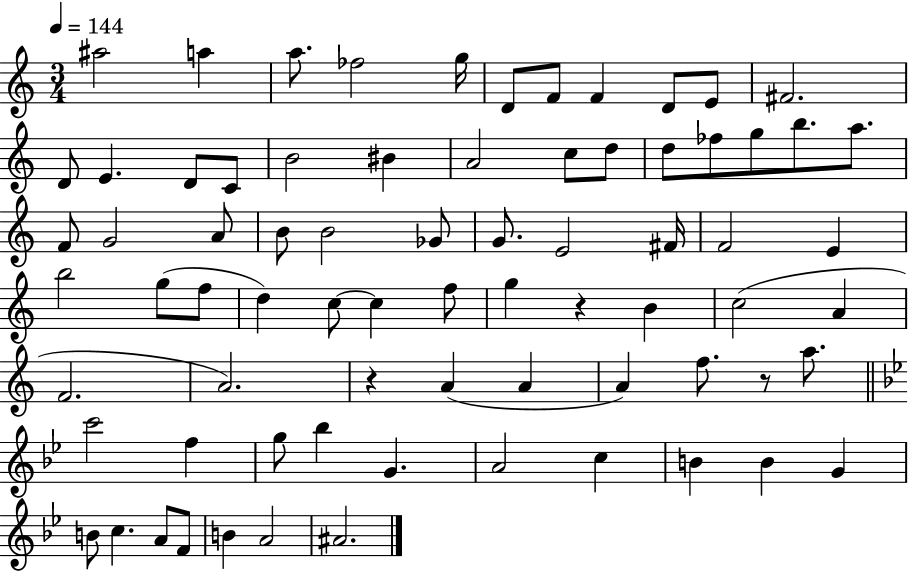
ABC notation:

X:1
T:
M:3/4
L:1/8
Q:1/4=144
K:C
^a4 =a2 | a3/2 _f4 g/2 | D F F2 D E | ^F6 |
D E3 D C | B4 ^B2 | A4 c d | d _f g b3/2 a3/2 |
F G4 A | B B4 _G | G3/2 E4 ^F/2 | F4 E2 |
b4 (g f | d2) c- c2 f | g2 z2 B2 | (c4 A2 |
F6 | A6) | z2 (A2 A2 | A2) f3/2 z a3/2 ||
K:Gm
c'4 f2 | g b2 G3 | A4 c2 | =B2 =B2 G2 |
=B c3 A F | =B2 A4 | ^A6 |]